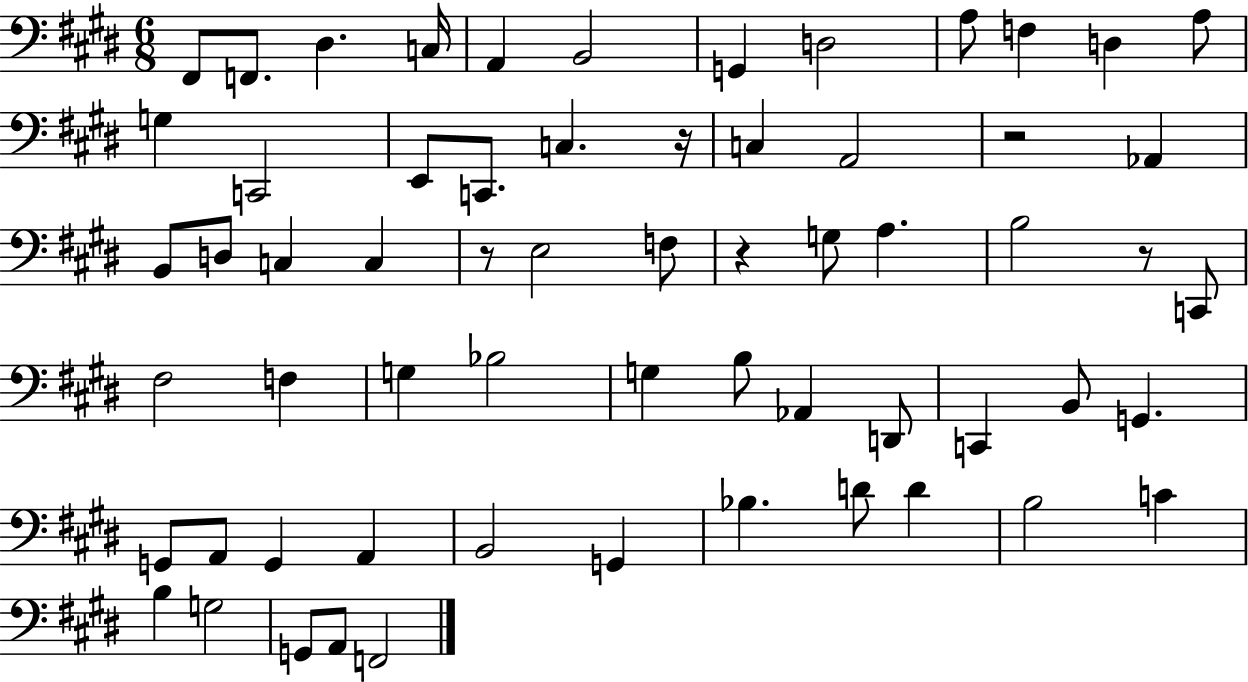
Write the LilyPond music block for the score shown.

{
  \clef bass
  \numericTimeSignature
  \time 6/8
  \key e \major
  fis,8 f,8. dis4. c16 | a,4 b,2 | g,4 d2 | a8 f4 d4 a8 | \break g4 c,2 | e,8 c,8. c4. r16 | c4 a,2 | r2 aes,4 | \break b,8 d8 c4 c4 | r8 e2 f8 | r4 g8 a4. | b2 r8 c,8 | \break fis2 f4 | g4 bes2 | g4 b8 aes,4 d,8 | c,4 b,8 g,4. | \break g,8 a,8 g,4 a,4 | b,2 g,4 | bes4. d'8 d'4 | b2 c'4 | \break b4 g2 | g,8 a,8 f,2 | \bar "|."
}